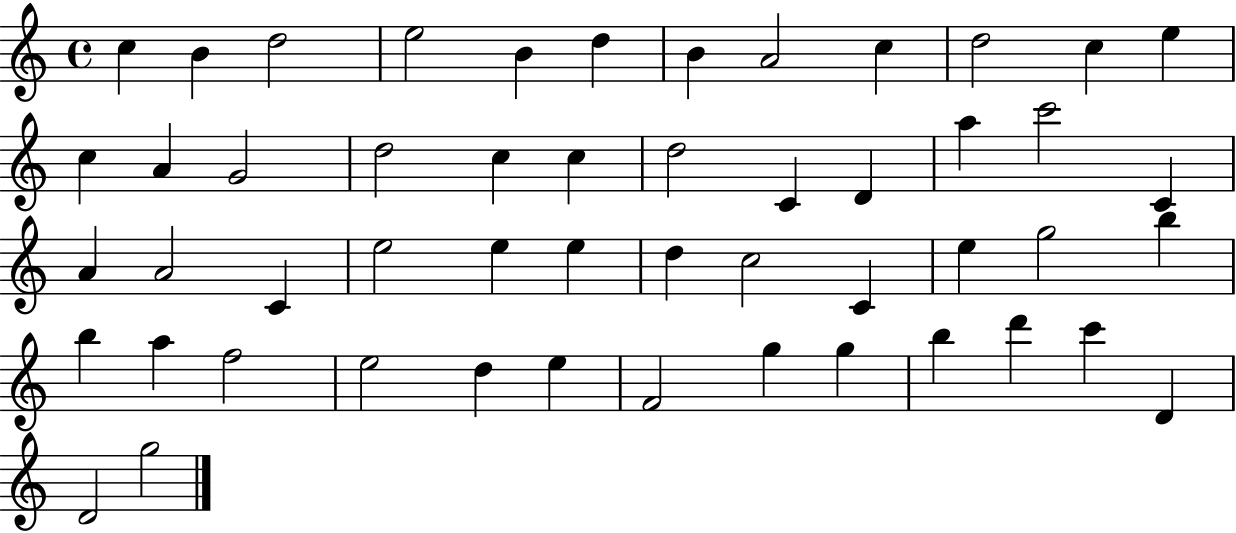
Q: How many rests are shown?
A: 0